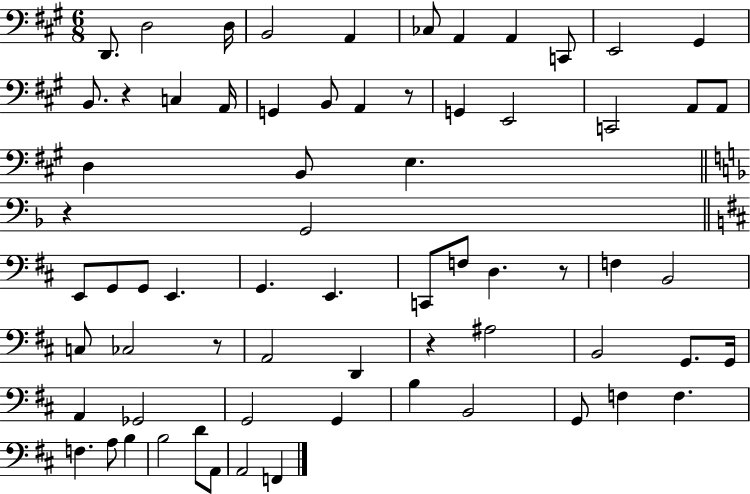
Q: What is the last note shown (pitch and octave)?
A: F2